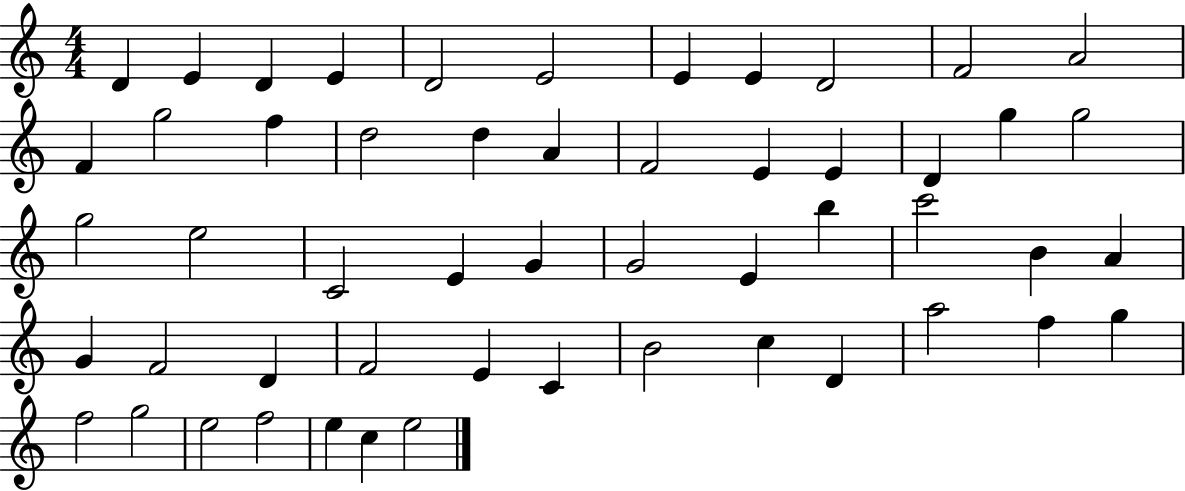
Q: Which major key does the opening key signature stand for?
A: C major